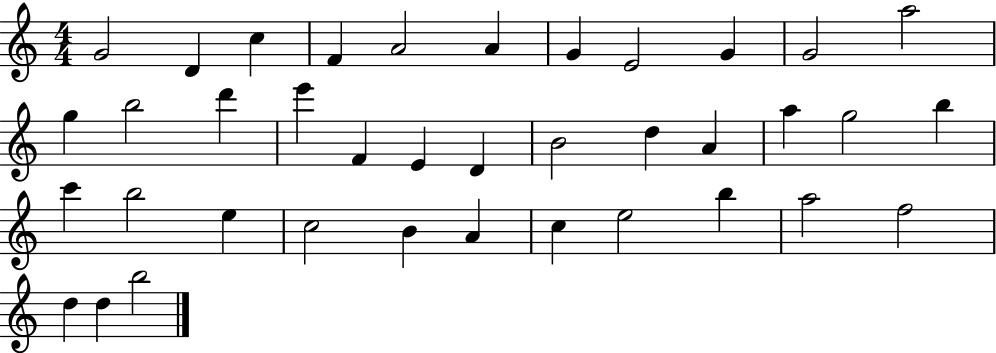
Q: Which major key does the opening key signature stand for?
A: C major